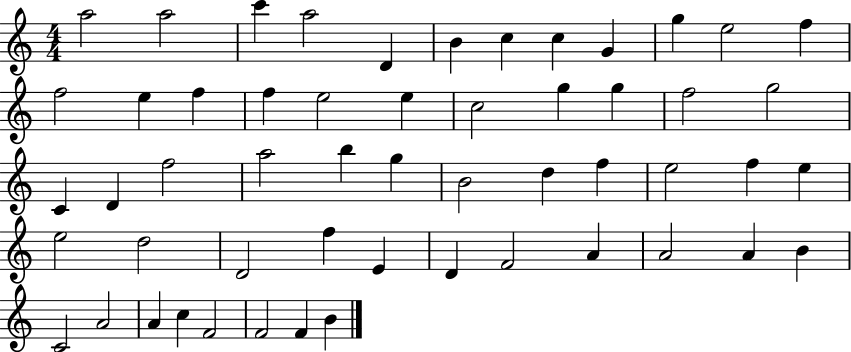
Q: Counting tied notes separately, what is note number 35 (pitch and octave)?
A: E5